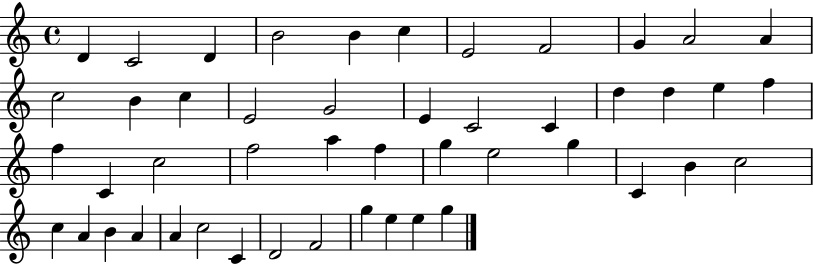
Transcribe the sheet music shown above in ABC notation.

X:1
T:
M:C
L:1/8
K:C
D2 C4 D2 | B4 B2 c2 | E4 F4 | G2 A4 A2 |
c4 B2 c2 | E4 G4 | E2 C4 C2 | d2 d2 e2 f2 |
f2 C2 c4 | f4 a2 f2 | g2 e4 g2 | C2 B2 c4 |
c2 A2 B2 A2 | A2 c4 C2 | D4 F4 | g2 e2 e2 g2 |]